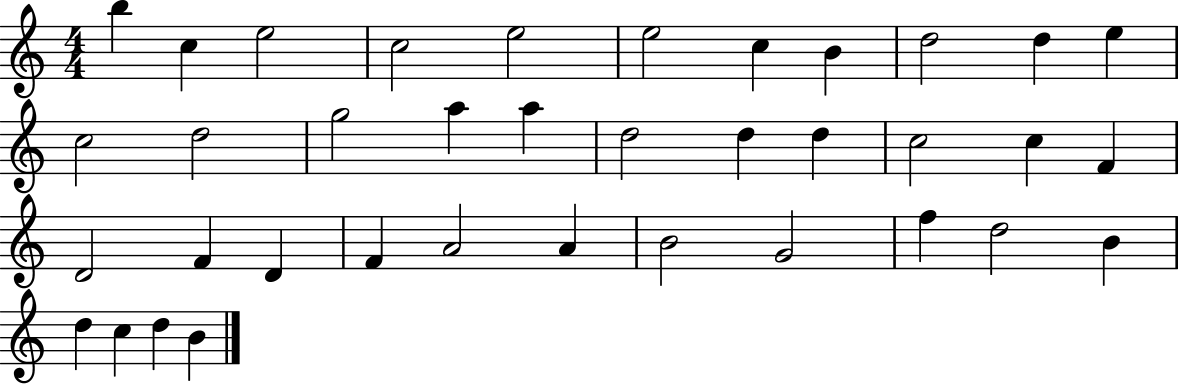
B5/q C5/q E5/h C5/h E5/h E5/h C5/q B4/q D5/h D5/q E5/q C5/h D5/h G5/h A5/q A5/q D5/h D5/q D5/q C5/h C5/q F4/q D4/h F4/q D4/q F4/q A4/h A4/q B4/h G4/h F5/q D5/h B4/q D5/q C5/q D5/q B4/q